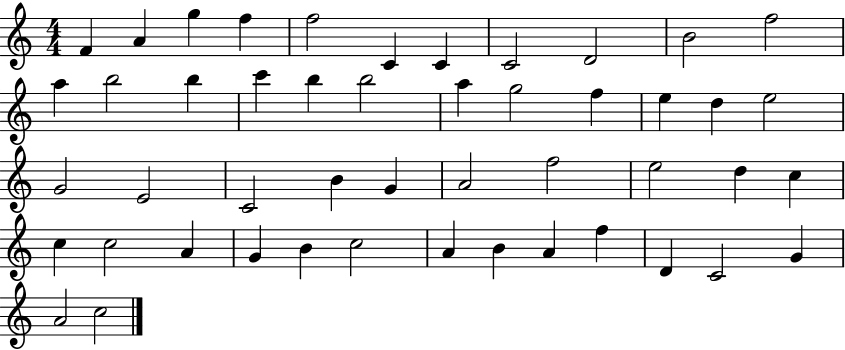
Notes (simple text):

F4/q A4/q G5/q F5/q F5/h C4/q C4/q C4/h D4/h B4/h F5/h A5/q B5/h B5/q C6/q B5/q B5/h A5/q G5/h F5/q E5/q D5/q E5/h G4/h E4/h C4/h B4/q G4/q A4/h F5/h E5/h D5/q C5/q C5/q C5/h A4/q G4/q B4/q C5/h A4/q B4/q A4/q F5/q D4/q C4/h G4/q A4/h C5/h